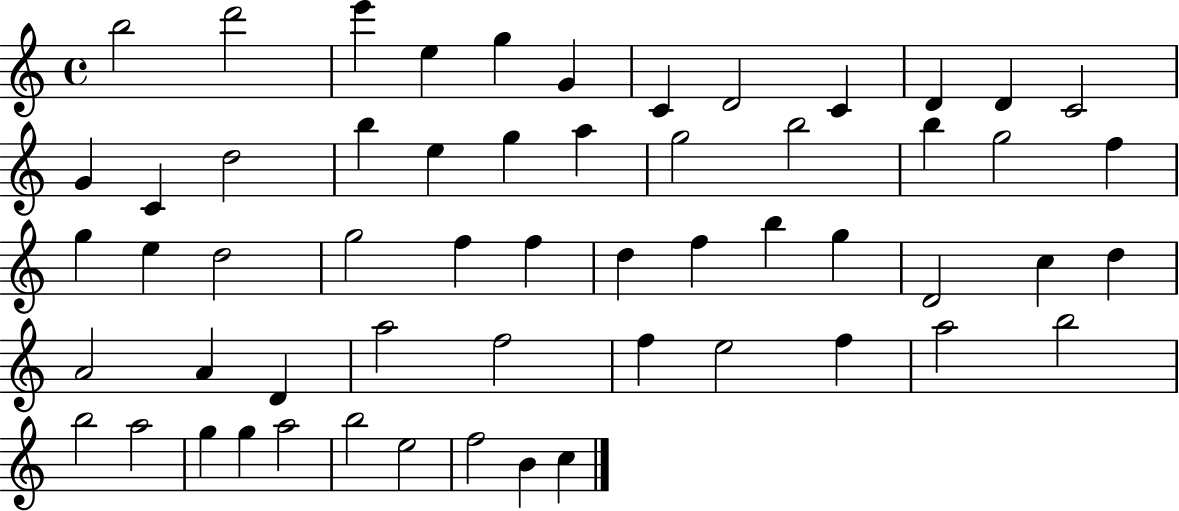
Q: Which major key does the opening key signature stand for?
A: C major